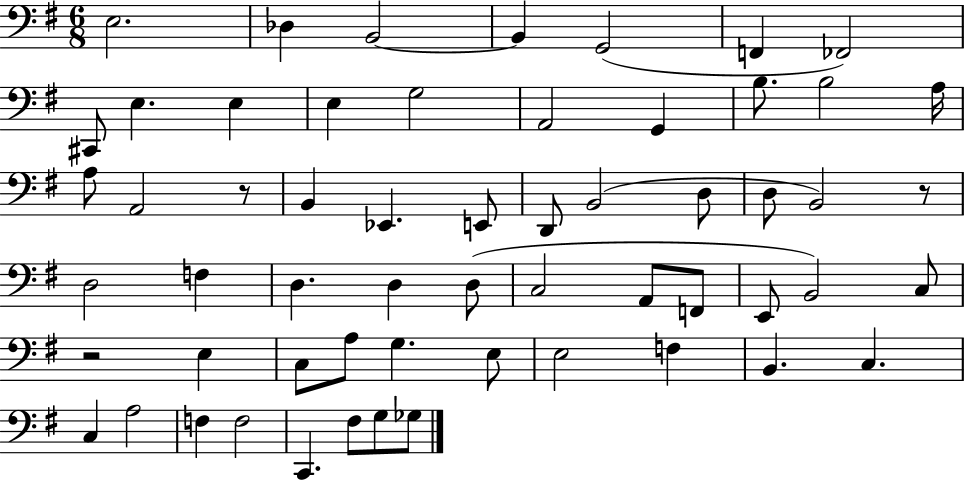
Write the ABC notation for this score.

X:1
T:
M:6/8
L:1/8
K:G clef=bass
E,6 | _D,2 B,,4- | B,,2 (G,,4 | =F,,2 _F,,4) |
^C,, E,3 E,2 | E,2 G,4 | A,,4 G,,2 | B,3/2 B,4 A,/2 |
A, A,,4 z | B,,2 _E,,3 =E,, | D,, (B,,4 D, | D, B,,4) z |
D,4 =F,2 | D,3 D,2 (D, | C,4 A,, =F,, | E,, B,,4) C, |
z4 E,2 | C, A, G,3 E, | E,4 =F,2 | B,,3 C,3 |
C,2 A,4 | =F,2 =F,4 | C,,3 F, G, _G, |]